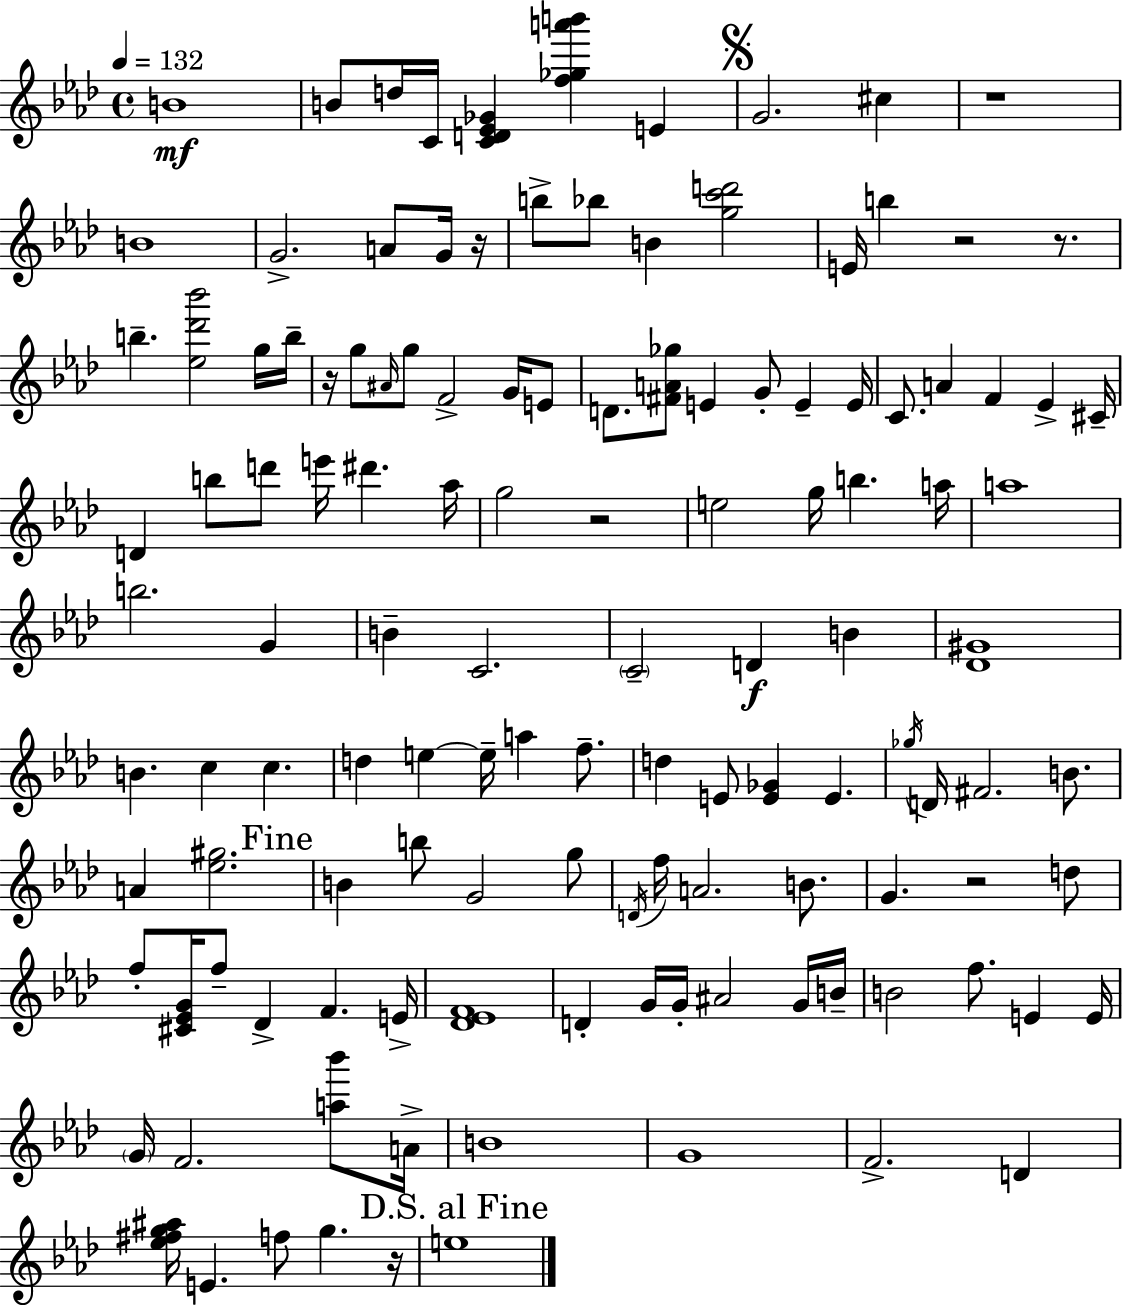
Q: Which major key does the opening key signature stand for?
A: Ab major